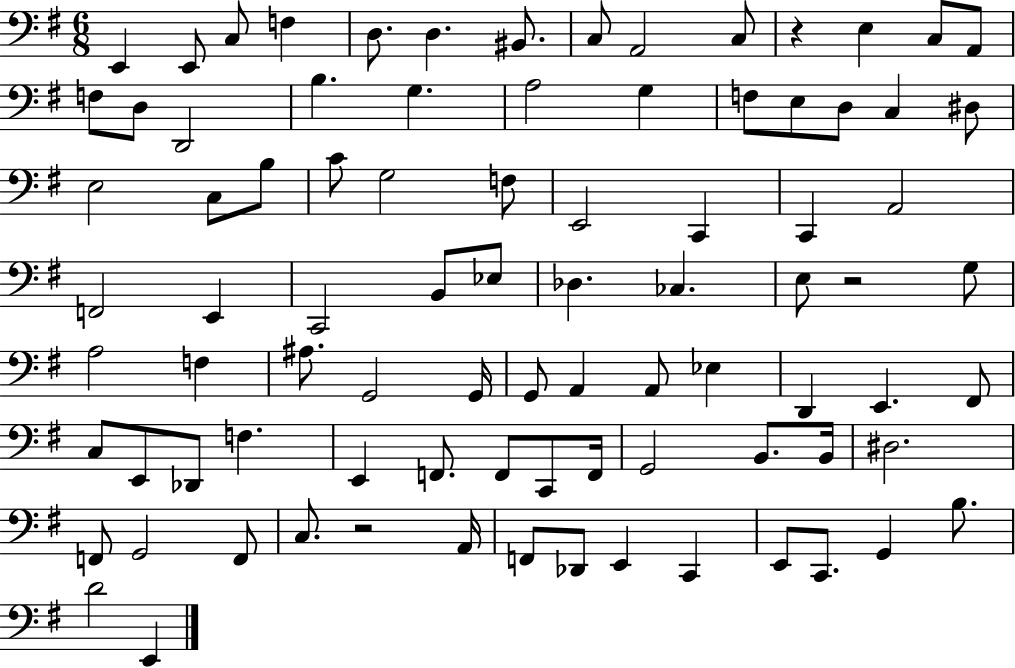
X:1
T:
M:6/8
L:1/8
K:G clef=bass
E,,2 E,, C, =F,2 | D,3/2 D,3 ^B,,3/2 | C, A,,4 C, | z2 E,2 C, A,, |
=F, D, D,,4 | B,3 G,3 | A,4 G,2 | =F, E, D, C,2 ^D, |
E,4 C, B, | C G,4 =F, | E,,4 C,,2 | C,,2 A,,4 |
=F,,4 E,,2 | C,,4 B,, _E, | _D,3 _C,3 | E, z4 G, |
A,4 =F,2 | ^A,3/2 G,,4 G,,/2 | G,, A,,2 A,, _E,2 | D,,2 E,,3 F,, |
C, E,, _D,, =F,3 | E,,2 =F,,3/2 =F,, C,, =F,,/2 | G,,4 B,,3/2 B,,/2 | ^D,6 |
=F,, G,,4 =F,, | C,3/2 z4 A,,/2 | =F,, _D,, E,,2 C,,2 | E,, C,,3/2 G,,2 B,3/2 |
D4 E,,2 |]